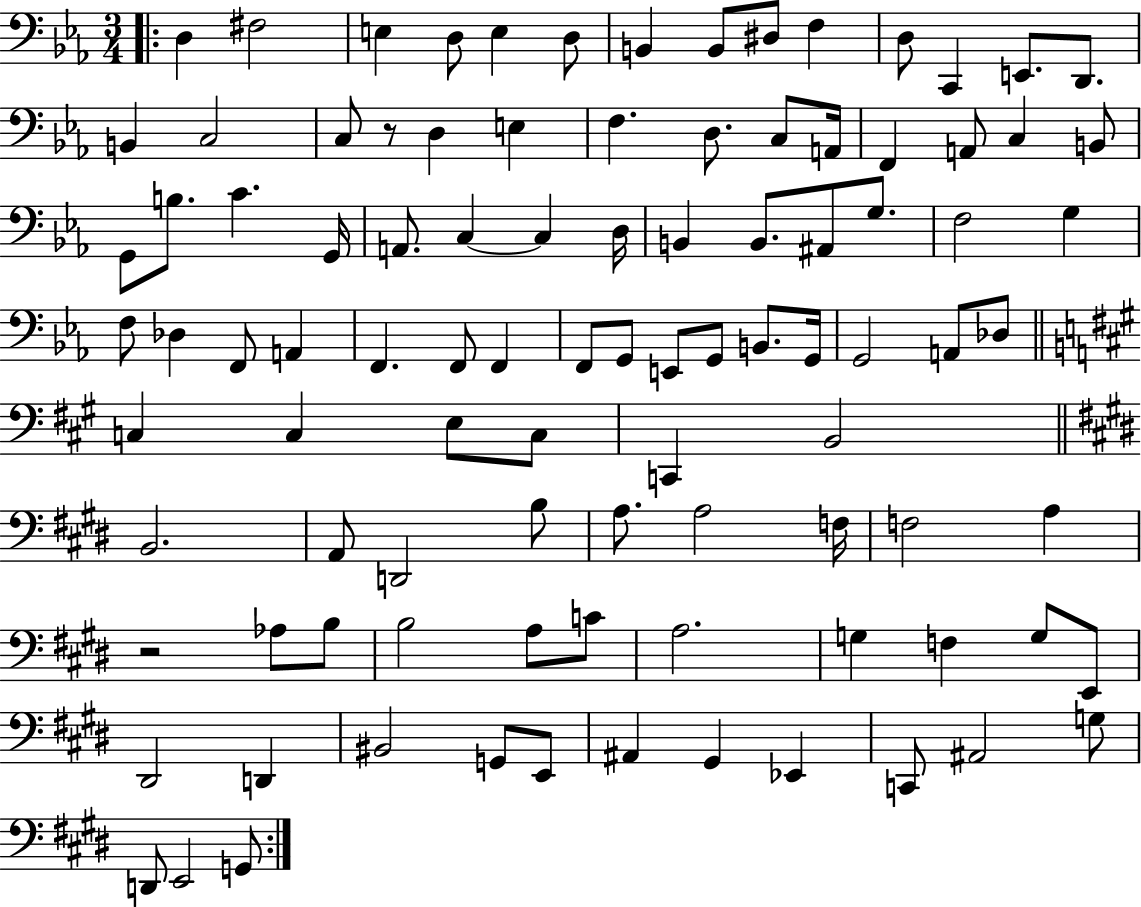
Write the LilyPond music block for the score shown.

{
  \clef bass
  \numericTimeSignature
  \time 3/4
  \key ees \major
  \repeat volta 2 { \bar ".|:" d4 fis2 | e4 d8 e4 d8 | b,4 b,8 dis8 f4 | d8 c,4 e,8. d,8. | \break b,4 c2 | c8 r8 d4 e4 | f4. d8. c8 a,16 | f,4 a,8 c4 b,8 | \break g,8 b8. c'4. g,16 | a,8. c4~ c4 d16 | b,4 b,8. ais,8 g8. | f2 g4 | \break f8 des4 f,8 a,4 | f,4. f,8 f,4 | f,8 g,8 e,8 g,8 b,8. g,16 | g,2 a,8 des8 | \break \bar "||" \break \key a \major c4 c4 e8 c8 | c,4 b,2 | \bar "||" \break \key e \major b,2. | a,8 d,2 b8 | a8. a2 f16 | f2 a4 | \break r2 aes8 b8 | b2 a8 c'8 | a2. | g4 f4 g8 e,8 | \break dis,2 d,4 | bis,2 g,8 e,8 | ais,4 gis,4 ees,4 | c,8 ais,2 g8 | \break d,8 e,2 g,8 | }
}